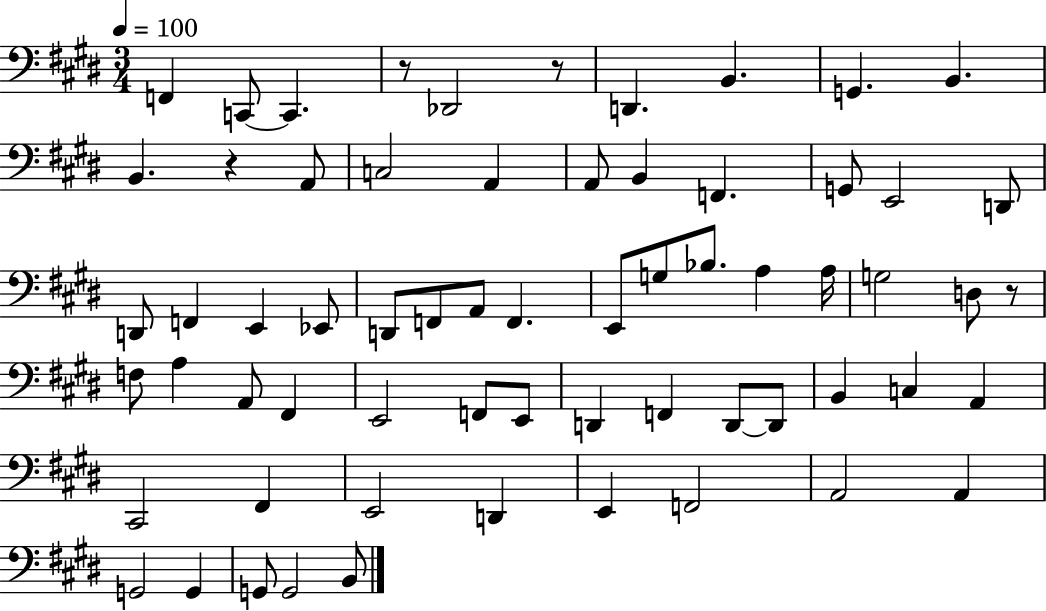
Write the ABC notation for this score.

X:1
T:
M:3/4
L:1/8
Q:1/4=100
K:E clef=bass
=F,,2 =C,,- =C,,3 | z _D,,4 z | =D,,3 B,,3 | =G,,3 B,,3 |
B,,3 z2 A,, | =C,4 A,,2 | A,, B,,2 =F,,3 | =G,, E,,4 =D,, |
=D,, =F,,2 E,,2 _E,, | =D,, =F,, A,, =F,,3 | E,, =G, _B,3/2 A,2 A,/2 | =G,4 =D, z |
=F, A,2 A,, ^F,,2 | E,,4 =F,, E,, | =D,,2 =F,,2 =D,,- =D,, | B,,2 =C,2 A,,2 |
C,,4 F,,2 | E,,4 =D,,2 | E,,2 =F,,4 | A,,4 A,,2 |
=G,,4 =G,,2 | =G,, =G,,4 B,, |]